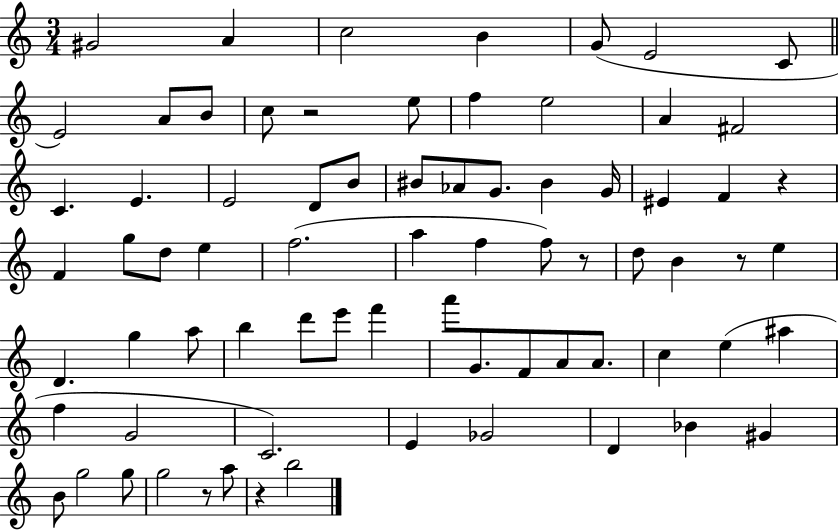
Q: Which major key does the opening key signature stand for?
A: C major